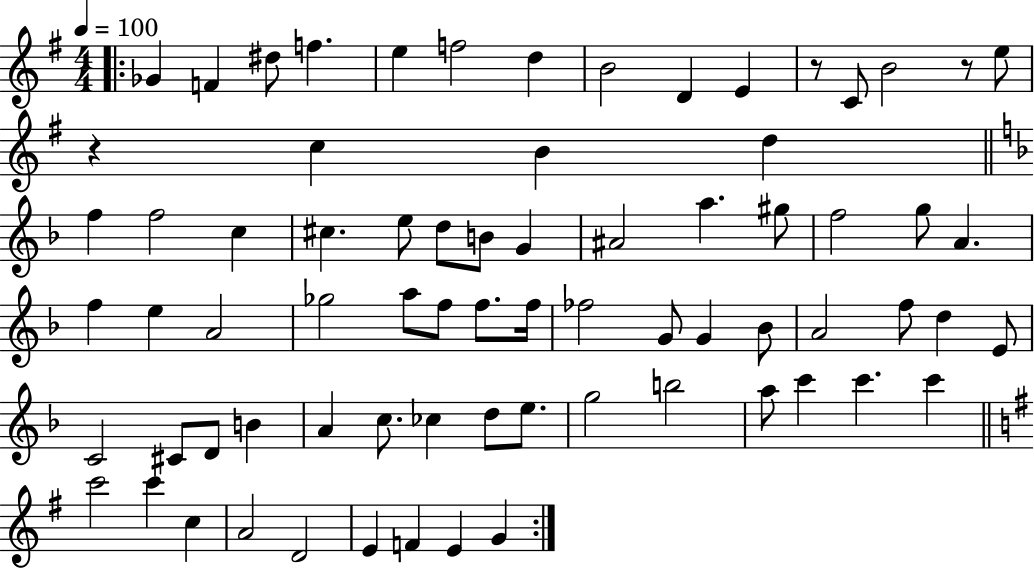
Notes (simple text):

Gb4/q F4/q D#5/e F5/q. E5/q F5/h D5/q B4/h D4/q E4/q R/e C4/e B4/h R/e E5/e R/q C5/q B4/q D5/q F5/q F5/h C5/q C#5/q. E5/e D5/e B4/e G4/q A#4/h A5/q. G#5/e F5/h G5/e A4/q. F5/q E5/q A4/h Gb5/h A5/e F5/e F5/e. F5/s Fb5/h G4/e G4/q Bb4/e A4/h F5/e D5/q E4/e C4/h C#4/e D4/e B4/q A4/q C5/e. Cb5/q D5/e E5/e. G5/h B5/h A5/e C6/q C6/q. C6/q C6/h C6/q C5/q A4/h D4/h E4/q F4/q E4/q G4/q